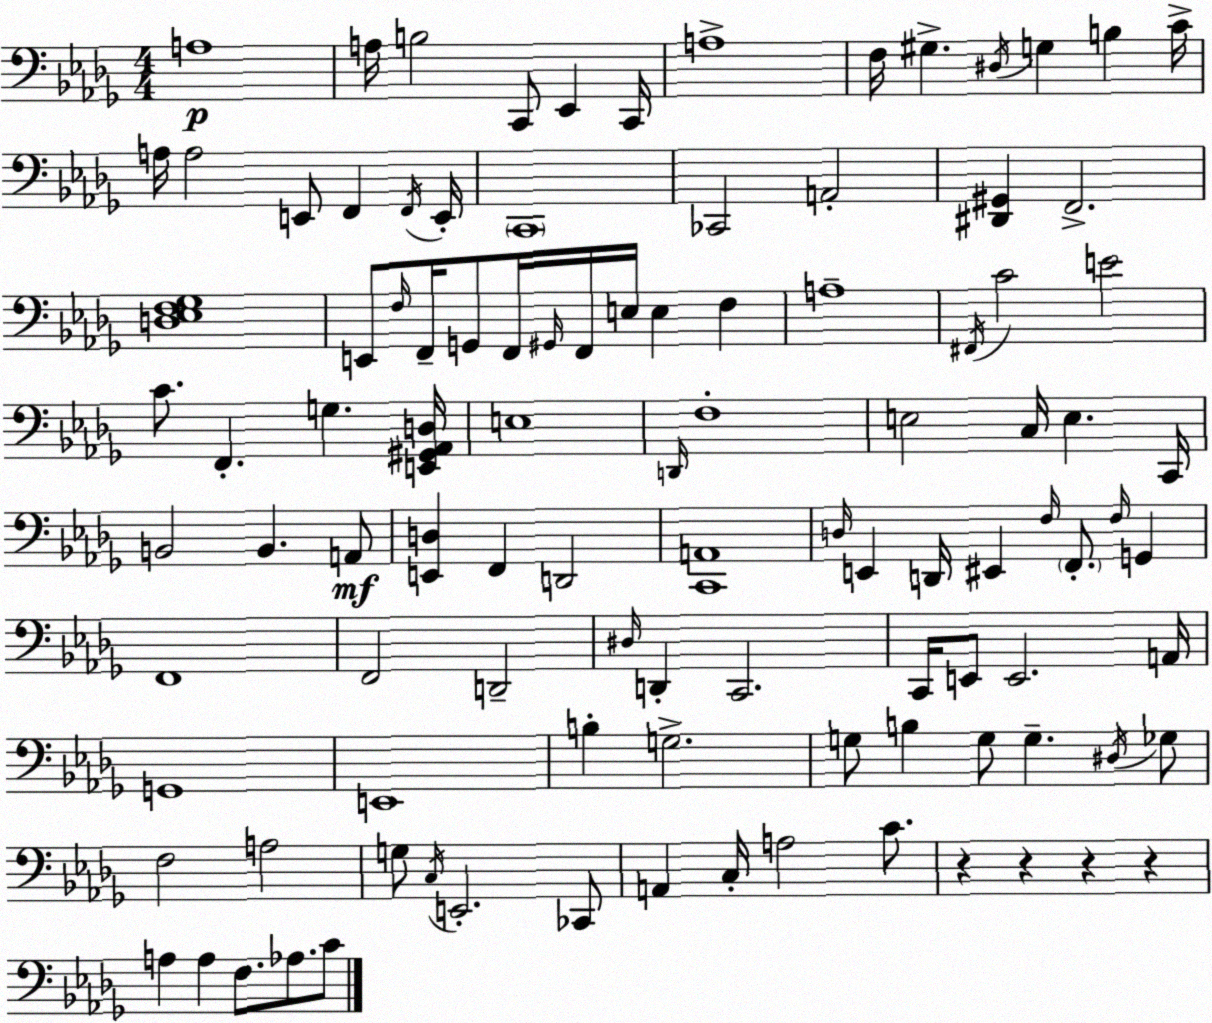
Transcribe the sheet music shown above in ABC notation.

X:1
T:
M:4/4
L:1/8
K:Bbm clef=bass
!p!=A,8 | =A,/2 =B,4 C,, E,,2 C,,/2 | !accent!=A,8 | F,/2 !accent!^G,3 {/^D,/2} =G,2 =B,2 !accent!C/2 |
=A,/2 =A,4 =E,, F,,2 {/F,,/2} .=E,,/2 | C,,8 | _C,,4 .=A,,4 | [^D,,^G,,]2 !accent!F,,6 |
[=D,E,F,G,]8 | =E,, {F,/2} !tenuto!F,,/2 =G,, F,,/2 {^G,,/2} F,,/2 =E,/2 =E,2 F,2 | !tenuto!=A,8 | {/^F,,/2} C4 =E4 |
C3/2 .F,,3 =G,3 [=E,,^G,,A,,=D,]/2 | =E,8 | {=D,,/2} .F,8 | =E,4 C,/2 =E,3 C,,/2 |
=B,,4 =B,,3 !mf!=A,, | [=E,,=D,]2 F,,2 =D,,4 | [C,,=A,,]8 | {=D,/2} =E,,2 =D,,/2 ^E,,2 {F,/2} .F,,3/2 {F,/2} =G,,2 |
F,,8 | F,,4 !tenuto!=D,,4 | {^D,/2} .=D,,2 C,,6 | C,,/2 =E,, =E,,6 =A,,/2 |
=G,,8 | =E,,8 | .=B,2 !accent!=G,6 | =G, =B,2 =G, !tenuto!=G,3 {/^D,/2} _G, |
F,4 =A,4 | =G, {/C,/2} .=E,,6 _C,, | =A,,2 .C,/2 =A,4 C3/2 | z2 z2 z2 z2 |
=A,2 =A,2 F,3/2 _A,3/2 C |]